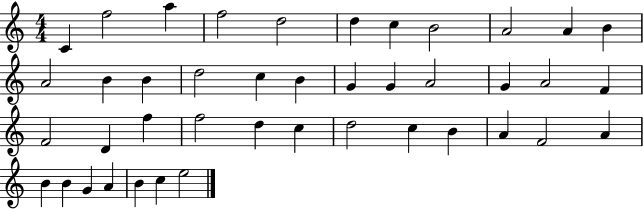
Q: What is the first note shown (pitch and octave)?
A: C4